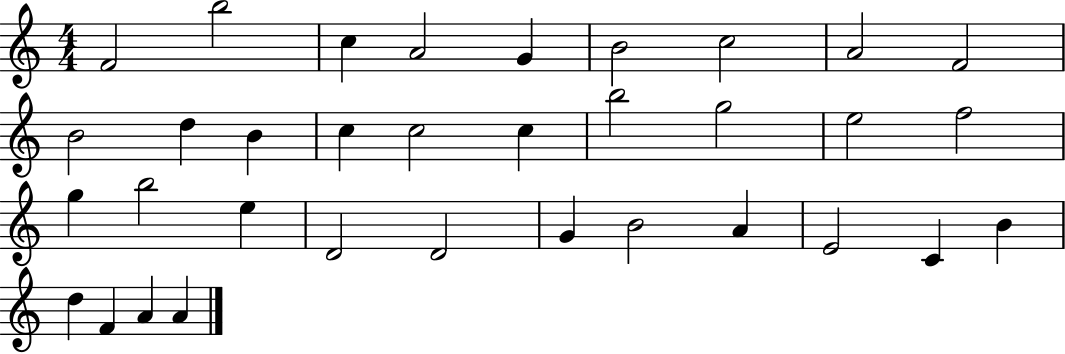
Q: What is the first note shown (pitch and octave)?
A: F4